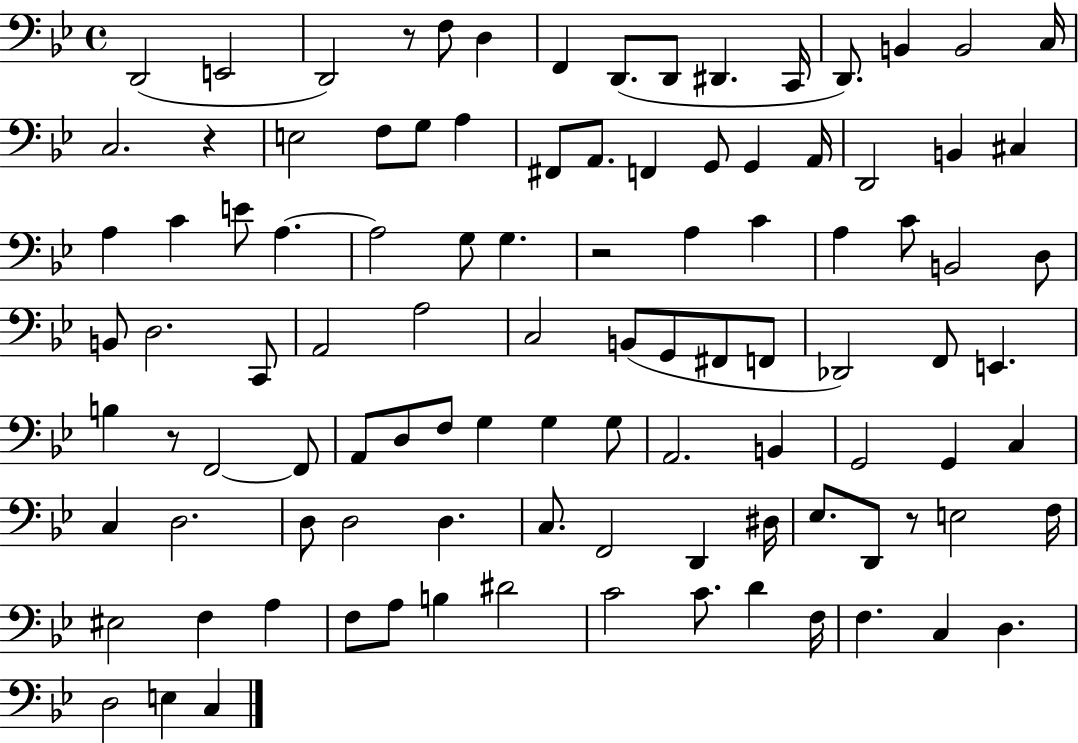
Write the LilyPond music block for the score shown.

{
  \clef bass
  \time 4/4
  \defaultTimeSignature
  \key bes \major
  d,2( e,2 | d,2) r8 f8 d4 | f,4 d,8.( d,8 dis,4. c,16 | d,8.) b,4 b,2 c16 | \break c2. r4 | e2 f8 g8 a4 | fis,8 a,8. f,4 g,8 g,4 a,16 | d,2 b,4 cis4 | \break a4 c'4 e'8 a4.~ | a2 g8 g4. | r2 a4 c'4 | a4 c'8 b,2 d8 | \break b,8 d2. c,8 | a,2 a2 | c2 b,8( g,8 fis,8 f,8 | des,2) f,8 e,4. | \break b4 r8 f,2~ f,8 | a,8 d8 f8 g4 g4 g8 | a,2. b,4 | g,2 g,4 c4 | \break c4 d2. | d8 d2 d4. | c8. f,2 d,4 dis16 | ees8. d,8 r8 e2 f16 | \break eis2 f4 a4 | f8 a8 b4 dis'2 | c'2 c'8. d'4 f16 | f4. c4 d4. | \break d2 e4 c4 | \bar "|."
}